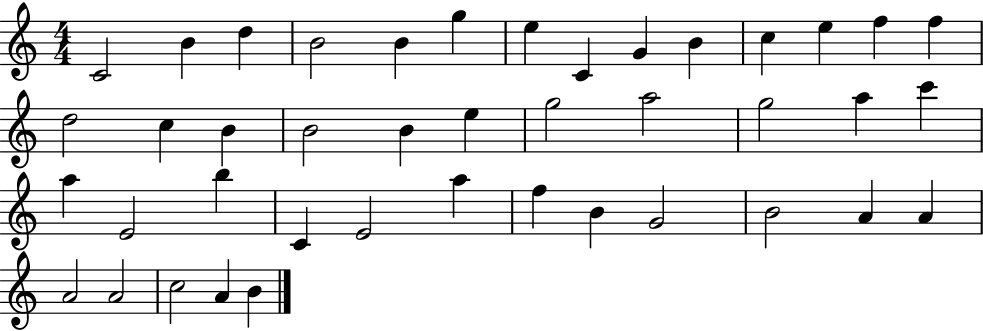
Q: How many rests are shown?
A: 0